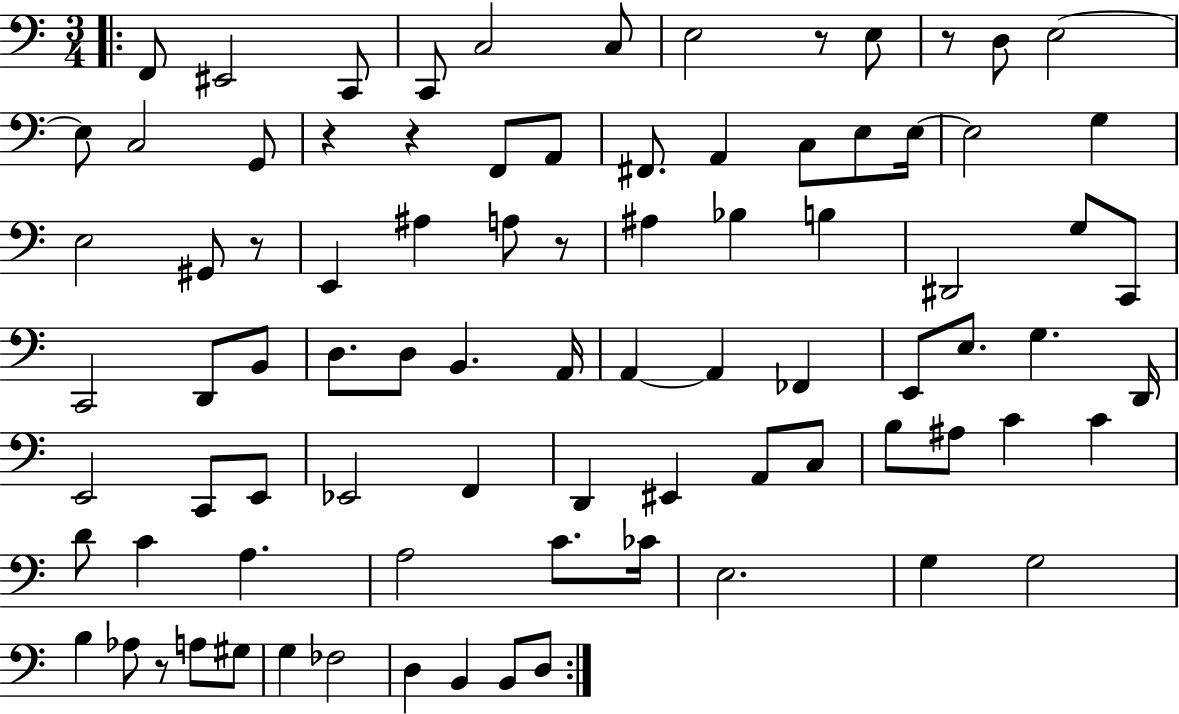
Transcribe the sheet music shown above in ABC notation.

X:1
T:
M:3/4
L:1/8
K:C clef=bass
|: F,, ^E,,4 C,, | C,, C,4 C, | E,4 z E, | z D, E,4- |
E, C,4 G,, | z2 z2 F,, A,, | ^F,,3/2 A,,2 C, E, E,/2- | E,4 G,2 |
E,4 ^G,, z | E,,2 ^A,2 =A, z | ^A,2 _B,2 =B,2 | ^D,,4 G, C,, |
C,,4 D,, B,, | D,3/2 D, B,,3 A,,/2 | A,,2- A,,2 _F,,2 | E,, E,3/2 G,3 D,,/2 |
E,,4 C,, E,, | _E,,4 F,,2 | D,,2 ^E,,2 A,, C, | B, ^A, C2 C2 |
D C2 A,3 | A,4 C3/2 _C/2 | E,6 | G,2 G,4 |
B,2 _A, z =A, ^G, | G,2 _F,4 | D,2 B,,2 B,, D, :|